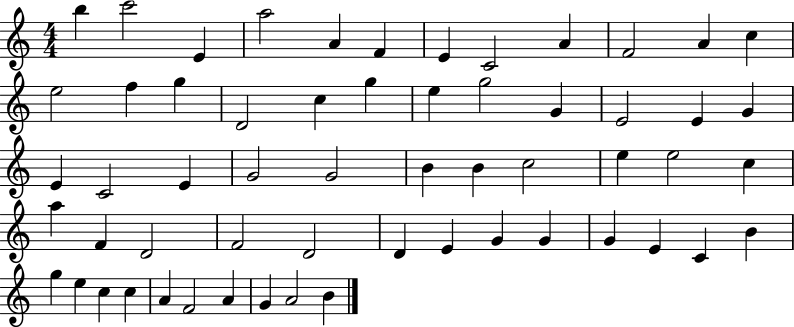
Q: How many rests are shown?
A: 0